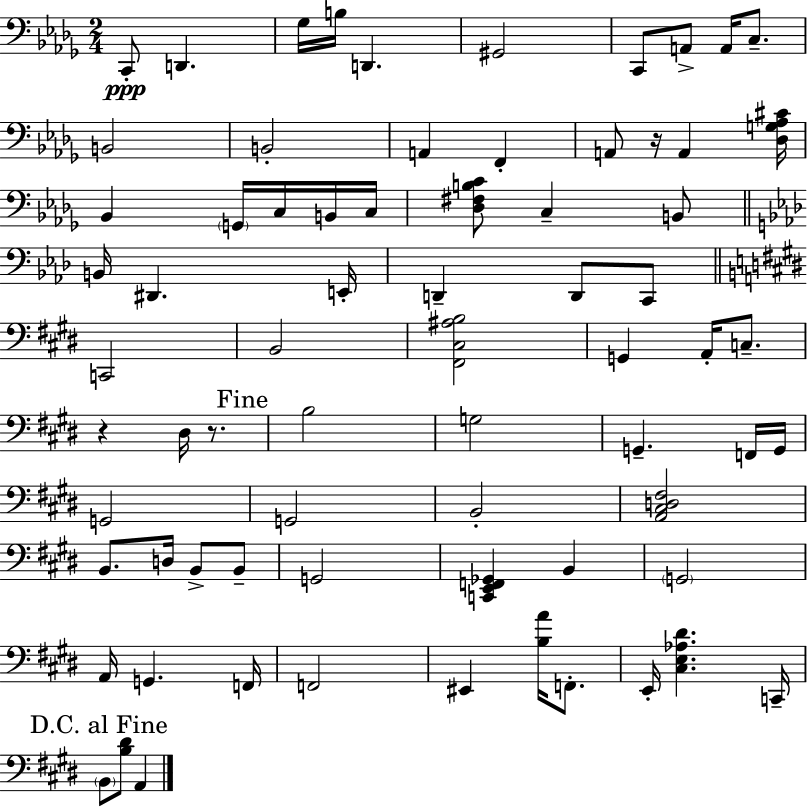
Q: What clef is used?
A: bass